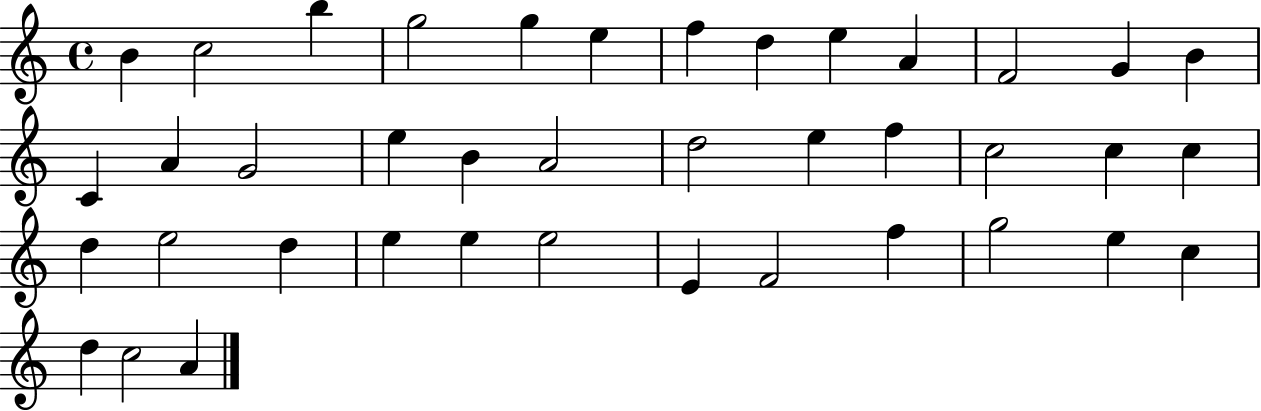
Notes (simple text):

B4/q C5/h B5/q G5/h G5/q E5/q F5/q D5/q E5/q A4/q F4/h G4/q B4/q C4/q A4/q G4/h E5/q B4/q A4/h D5/h E5/q F5/q C5/h C5/q C5/q D5/q E5/h D5/q E5/q E5/q E5/h E4/q F4/h F5/q G5/h E5/q C5/q D5/q C5/h A4/q